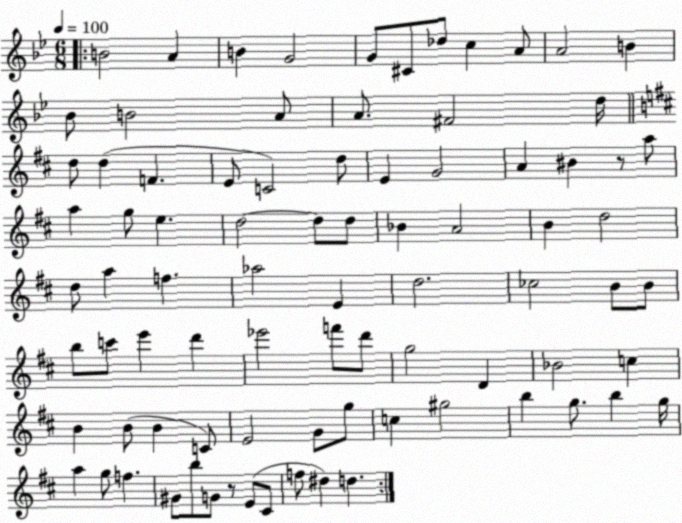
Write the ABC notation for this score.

X:1
T:
M:6/8
L:1/8
Q:1/4=100
K:Bb
|: =B4 A2 | =B2 G4 | G ^C _d =c2 A | A4 =B2 |
B =B4 A | A3/2 ^F4 d/2 ||
K:D
d (d2 =F3 | E =C4) d | E2 G4 | A2 ^B2 z a |
a2 g e3 | d4- d d | _B2 A4 | B2 d4 |
d a2 =f3 | _a4 E2 | d6 | _c4 B B |
b =c' e'2 d'2 | _e'4 =f' d' | g4 D2 | _B4 =c2 |
B2 (B B2 =C) | E4 G g | =c2 ^g4 | b2 g3/2 b2 g/2 |
a2 g =f3 | ^G b =G z (E C | =f ^d2) =d3 :|